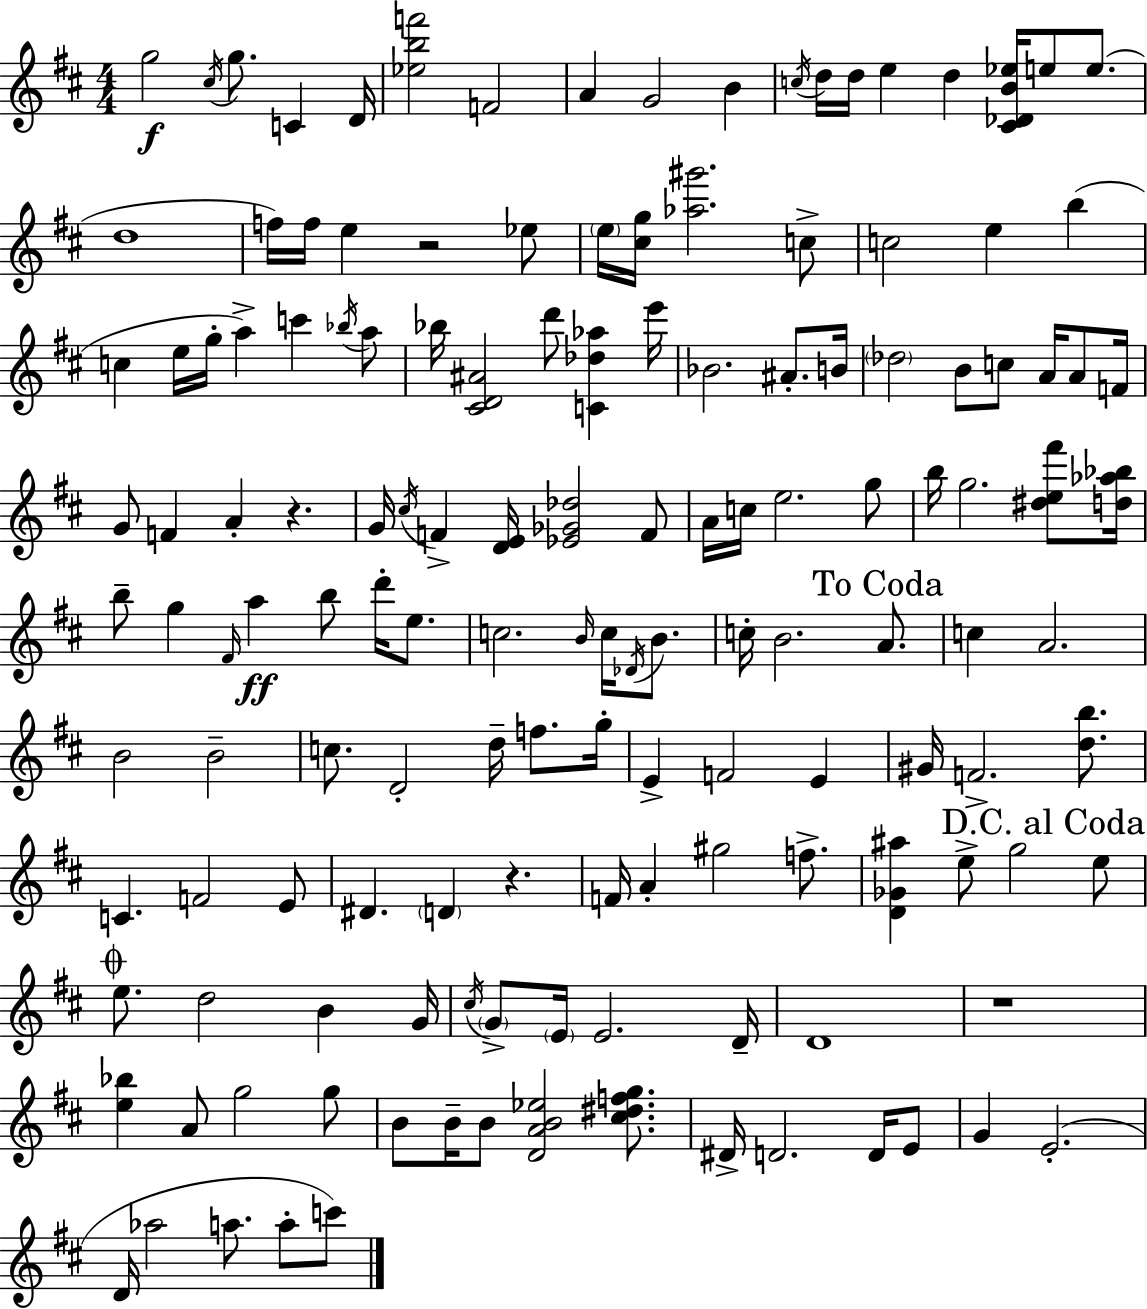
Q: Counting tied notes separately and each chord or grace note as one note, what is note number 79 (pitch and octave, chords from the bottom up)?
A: Db4